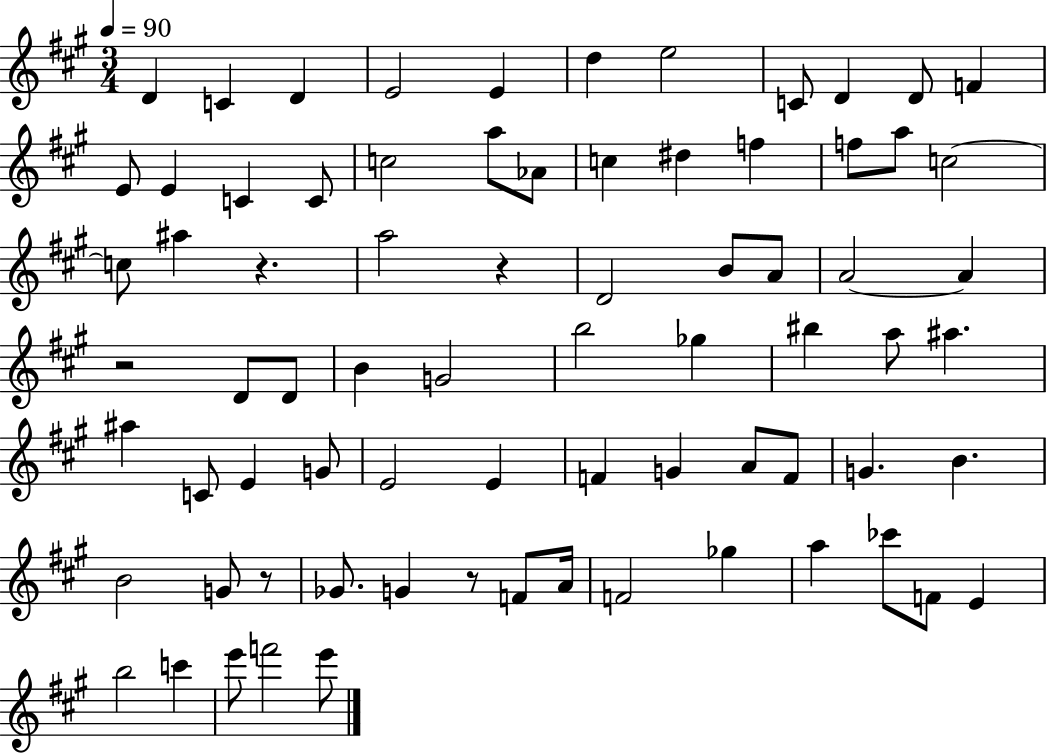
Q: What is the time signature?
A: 3/4